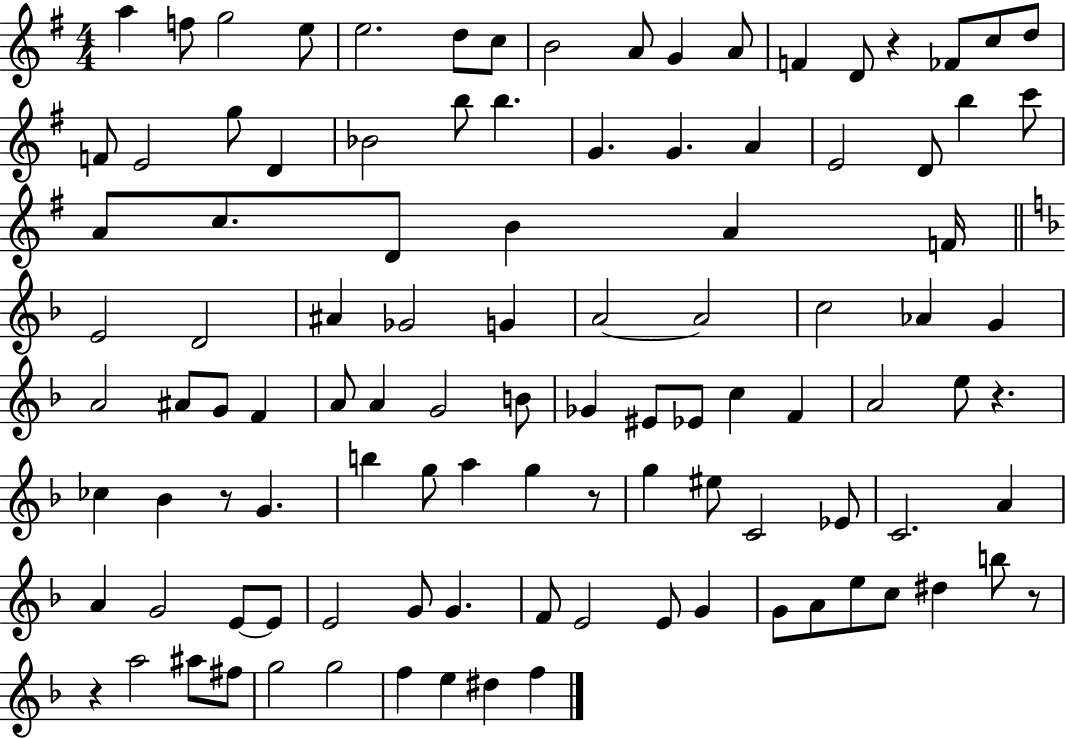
A5/q F5/e G5/h E5/e E5/h. D5/e C5/e B4/h A4/e G4/q A4/e F4/q D4/e R/q Fb4/e C5/e D5/e F4/e E4/h G5/e D4/q Bb4/h B5/e B5/q. G4/q. G4/q. A4/q E4/h D4/e B5/q C6/e A4/e C5/e. D4/e B4/q A4/q F4/s E4/h D4/h A#4/q Gb4/h G4/q A4/h A4/h C5/h Ab4/q G4/q A4/h A#4/e G4/e F4/q A4/e A4/q G4/h B4/e Gb4/q E#4/e Eb4/e C5/q F4/q A4/h E5/e R/q. Cb5/q Bb4/q R/e G4/q. B5/q G5/e A5/q G5/q R/e G5/q E#5/e C4/h Eb4/e C4/h. A4/q A4/q G4/h E4/e E4/e E4/h G4/e G4/q. F4/e E4/h E4/e G4/q G4/e A4/e E5/e C5/e D#5/q B5/e R/e R/q A5/h A#5/e F#5/e G5/h G5/h F5/q E5/q D#5/q F5/q